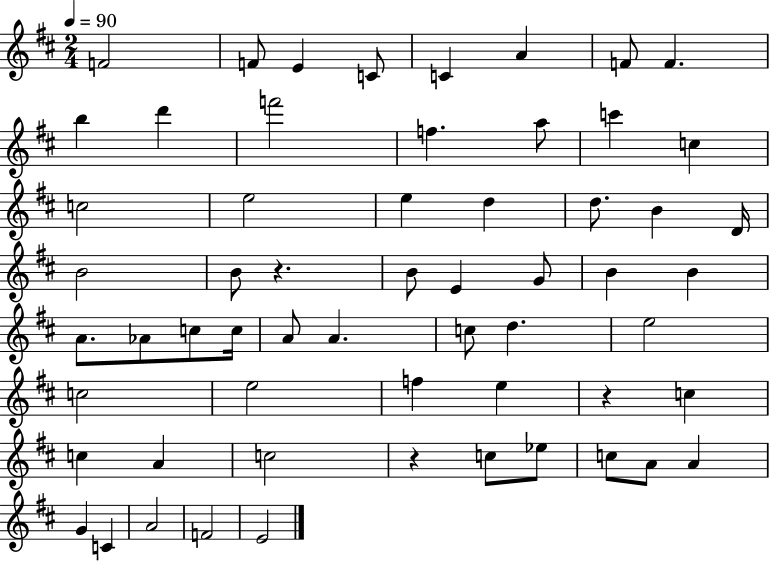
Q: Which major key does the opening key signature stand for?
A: D major